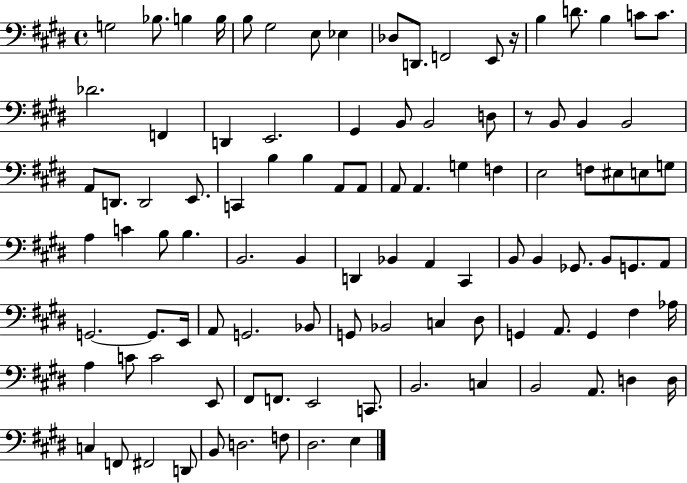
X:1
T:
M:C
L:1/8
K:E clef=bass
=G,4 _B,3/2 =B,2 =B,/2 | B, G,4 E, _E,2 | _D, =D,,3/2 =F,,4 E,, z/2 | B,2 =D3/2 B,2 =C =C3/2 |
_D6 =F,,2 | =D,,2 E,,6 | G,,2 B,, B,,4 =D, | z B,, B,,2 B,,4 |
A,, =D,,3/2 =D,,4 E,,3/2 | =C,,2 B,2 B,2 A,, A,, | A,, A,,3 =G,2 =F,2 | E,4 =F, ^E, =E, =G, |
A,2 =C2 B, B,3 | B,,6 B,,2 | =D,,2 _B,,2 A,,2 C,,2 | B,, B,,2 _G,,3/2 B,, =G,,3/2 A,, |
=G,,6- =G,,3/2 E,,/2 | A,, =G,,6 _B,, | =G,, _B,,4 =C,2 D, | =G,,2 A,,3/2 =G,,2 F,2 _A,/2 |
A,2 =C =C4 E,, | F,, =F,,3/2 E,,4 =C,,3/2 | B,,6 =C,2 | B,,4 A,,3/2 =D,2 =D,/2 |
=C,2 =F,, ^F,,4 =D,, | B,, =D,6 =F, | D,6 E,2 |]